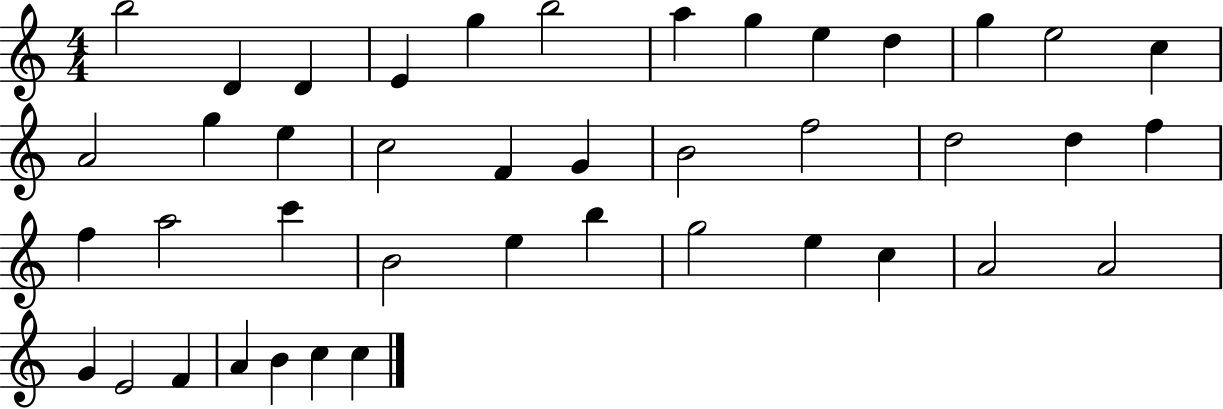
B5/h D4/q D4/q E4/q G5/q B5/h A5/q G5/q E5/q D5/q G5/q E5/h C5/q A4/h G5/q E5/q C5/h F4/q G4/q B4/h F5/h D5/h D5/q F5/q F5/q A5/h C6/q B4/h E5/q B5/q G5/h E5/q C5/q A4/h A4/h G4/q E4/h F4/q A4/q B4/q C5/q C5/q